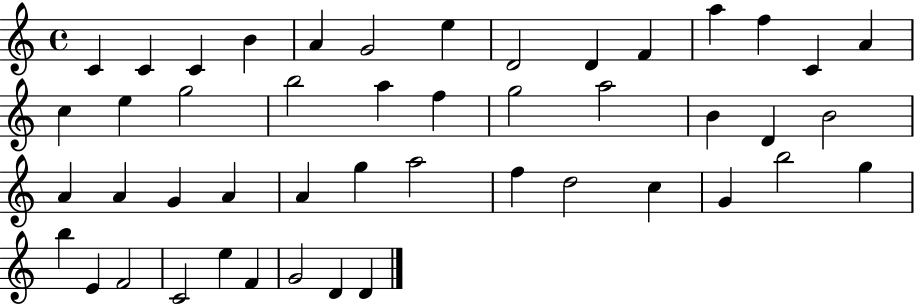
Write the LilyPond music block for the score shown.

{
  \clef treble
  \time 4/4
  \defaultTimeSignature
  \key c \major
  c'4 c'4 c'4 b'4 | a'4 g'2 e''4 | d'2 d'4 f'4 | a''4 f''4 c'4 a'4 | \break c''4 e''4 g''2 | b''2 a''4 f''4 | g''2 a''2 | b'4 d'4 b'2 | \break a'4 a'4 g'4 a'4 | a'4 g''4 a''2 | f''4 d''2 c''4 | g'4 b''2 g''4 | \break b''4 e'4 f'2 | c'2 e''4 f'4 | g'2 d'4 d'4 | \bar "|."
}